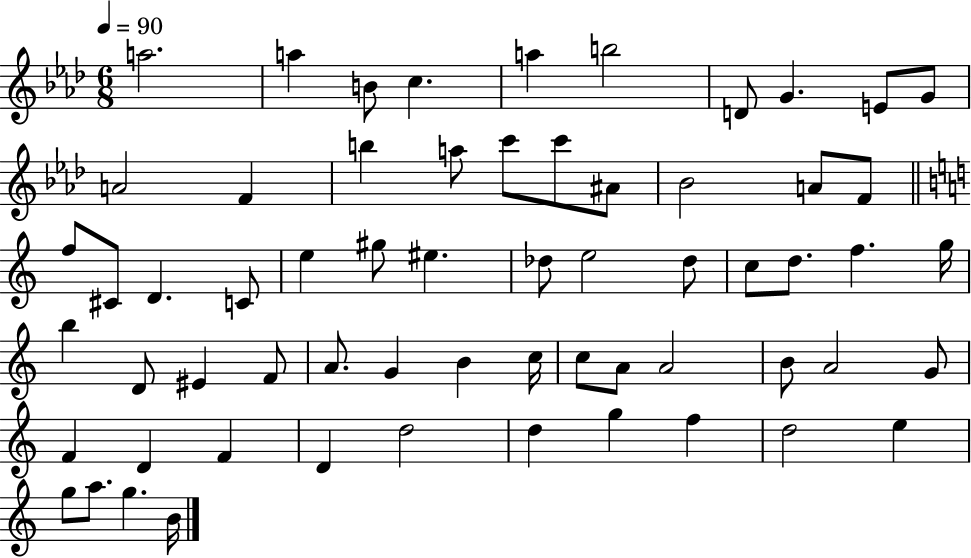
X:1
T:
M:6/8
L:1/8
Q:1/4=90
K:Ab
=a6 | =a2 =B c3 | =a2 =b4 | =D G3 =E G |
=A4 F2 | =b2 =a c' c' ^A | B4 =A F ||
K:C
f ^C D3 =C | e2 ^g ^e3 | _d e4 _d | c d3/2 f3 g/2 |
b2 D ^E2 F | A3/2 G2 B2 c/2 | c A A4 | B A4 G |
F2 D2 F2 | D2 d4 | d2 g2 f2 | d4 e2 |
g a3/2 g3 B/2 |]